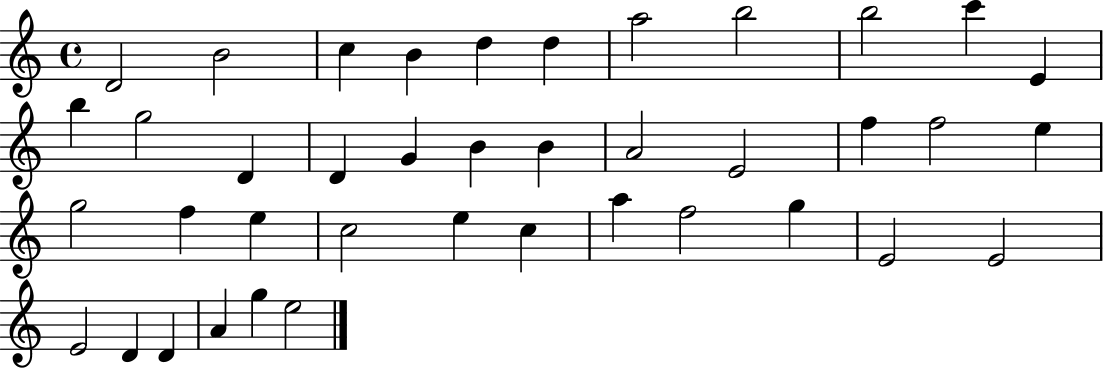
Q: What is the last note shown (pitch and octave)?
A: E5